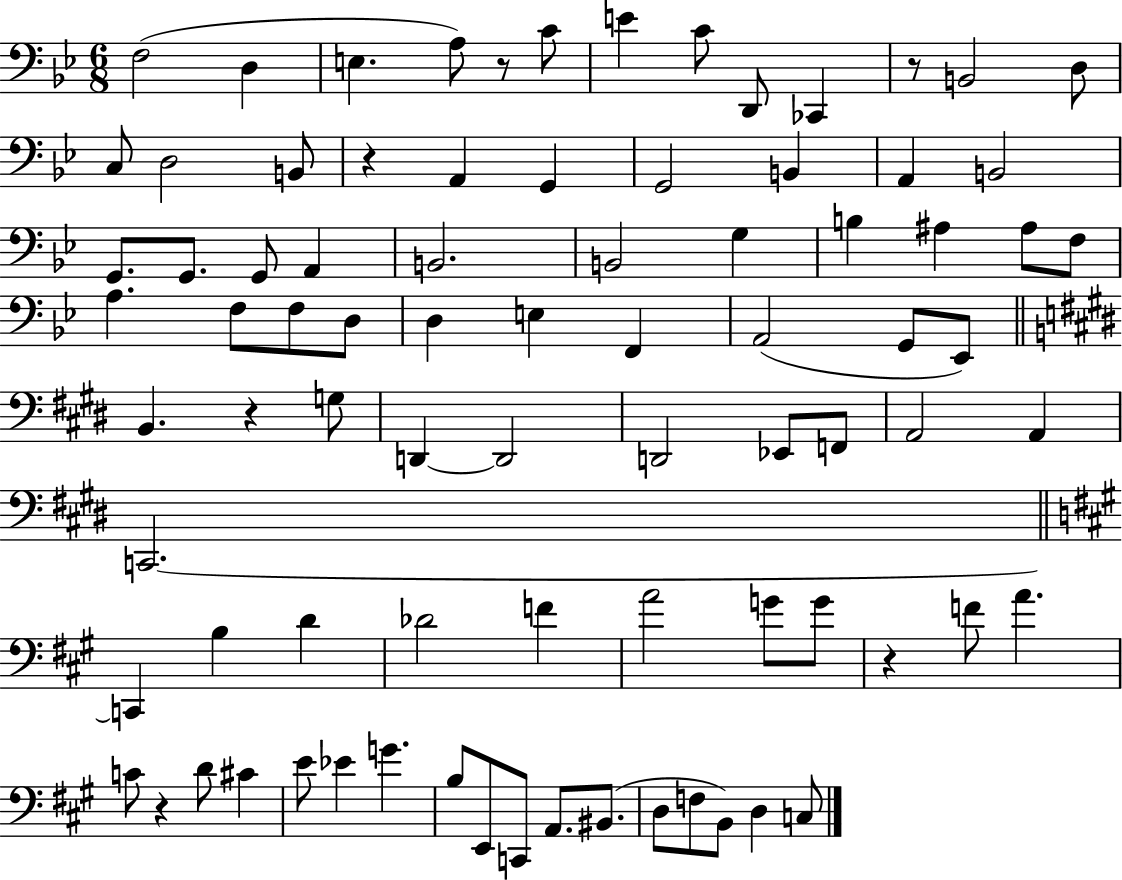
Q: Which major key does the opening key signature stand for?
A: Bb major